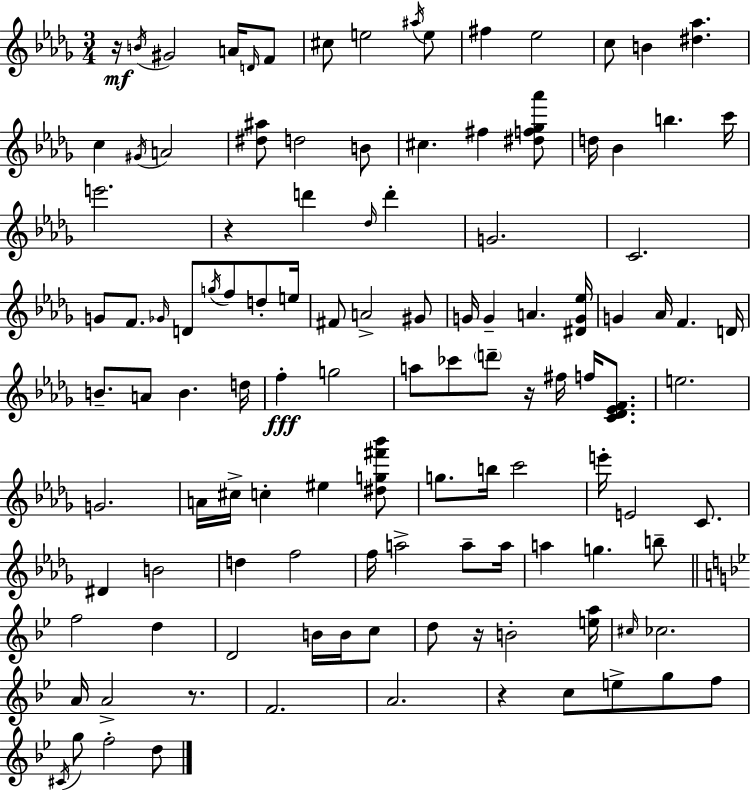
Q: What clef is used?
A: treble